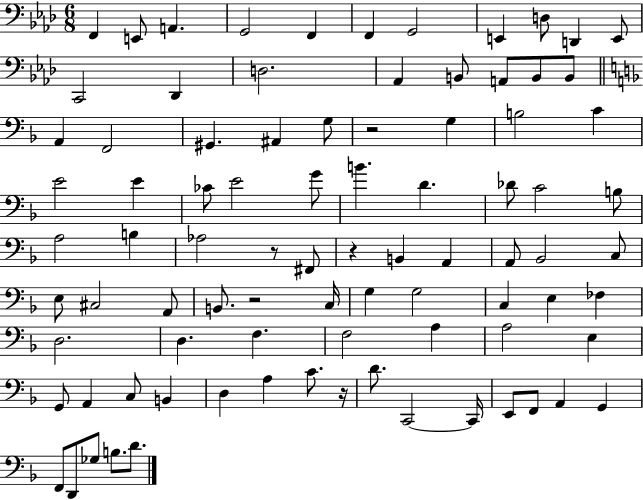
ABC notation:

X:1
T:
M:6/8
L:1/8
K:Ab clef=bass
F,,2 =E,, =A,,3 | G,,4 F,,2 | F,,2 G,,4 | =E,,2 =D, =D,,2 =E,, |
C,,4 D,,2 | =D,6 | A,,2 =B,, =A,, =B,, =B,, ||
K:F clef=bass
A,,2 F,,4 | ^G,,3 ^A,,2 =G, | z4 G,2 | =B,4 C2 |
E4 E2 | _C E4 G | =B3 D3 | _D C4 =B, |
A,4 =B,2 | _A,4 z ^F,, | z2 =B,,2 A,,2 | A,, B,,4 C, |
E, ^C,4 A,, | =B,,3/2 z4 C,/2 | G,2 G,4 | C,2 E,2 _F,2 |
D,6 | D,3 F,3 | F,4 A,2 | A,4 E,2 |
G,, A,,2 C, =B,,2 | D,2 A,2 C3/2 z/2 | D3/2 C,,4- C,,/2 | E,, F,, A,,2 G,,2 |
F,, D,, _G, =B,3/2 D3/2 |]